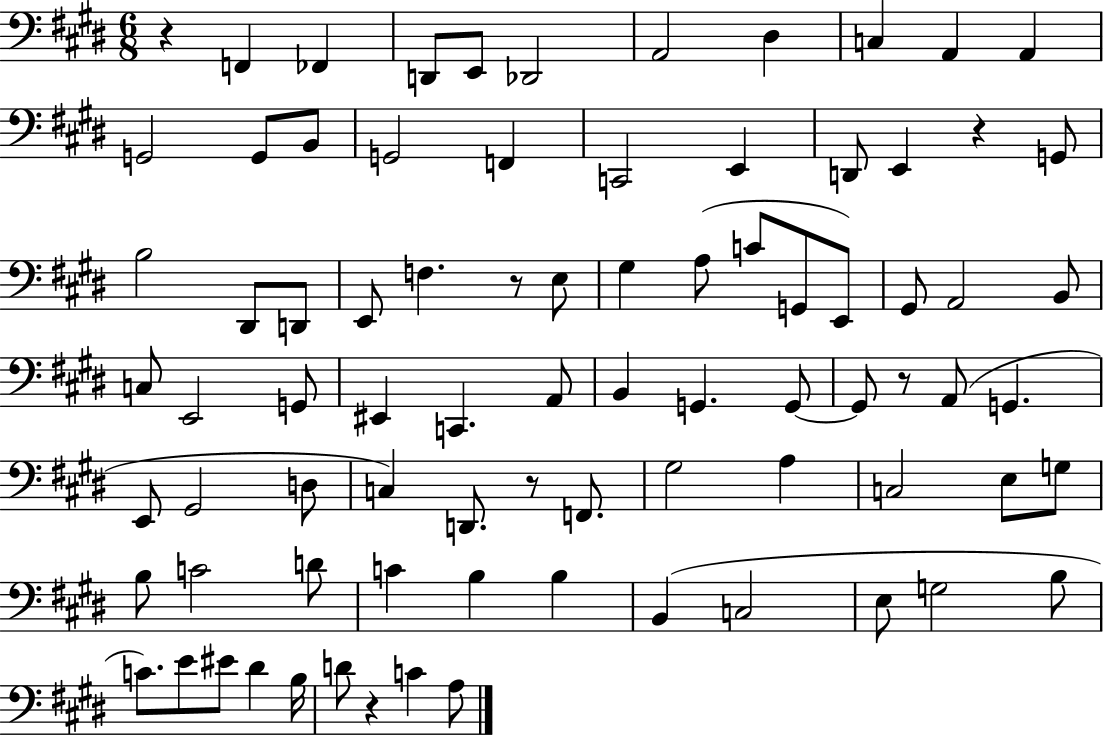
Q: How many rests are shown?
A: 6